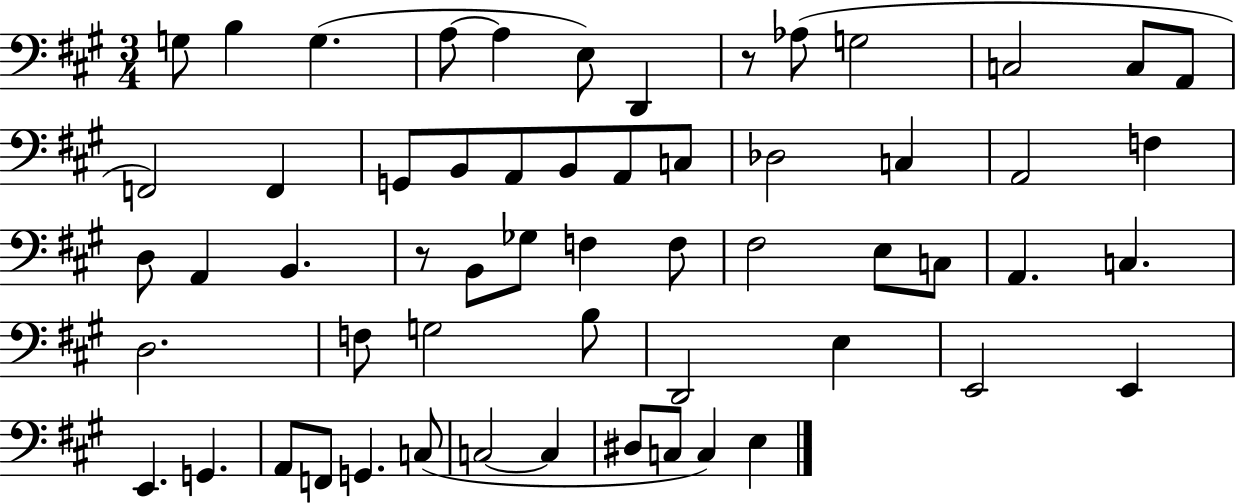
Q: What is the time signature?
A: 3/4